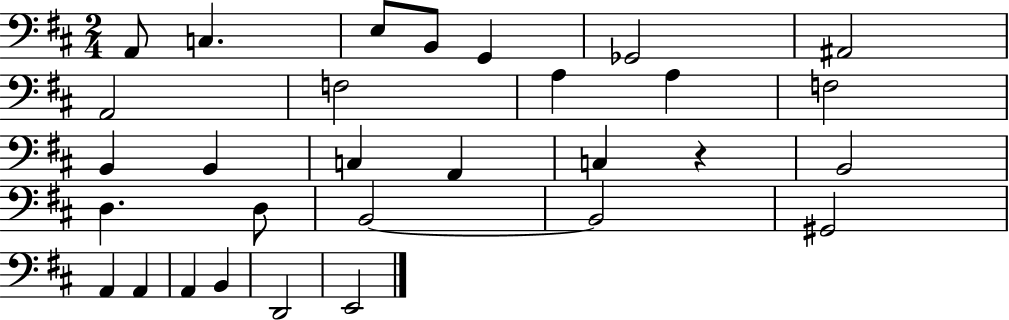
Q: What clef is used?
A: bass